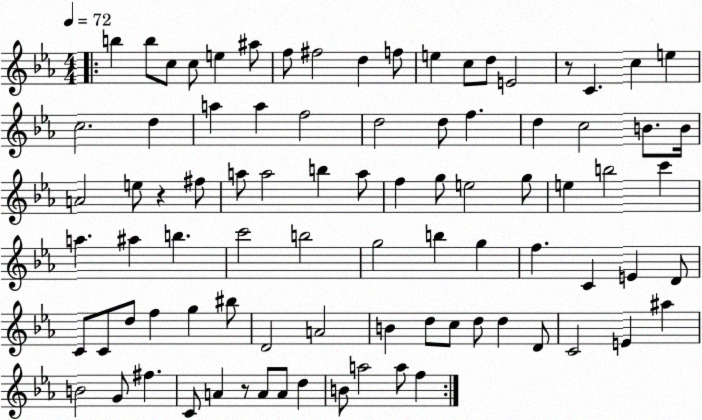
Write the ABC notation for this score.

X:1
T:
M:4/4
L:1/8
Q:1/4=72
K:Eb
|: =b2 =b c c =e2 ^a | f ^f4 d2 =f | =e2 c d =E4 | z C3 c2 =e2 |
c6 d2 | =a2 =a2 f4 | d4 d f3 | d2 c4 =B3/2 =B/2 |
=A4 =e z2 ^f | =a =a4 =b2 =a | f2 g =e4 g | =e2 =b4 c'2 |
=a3 ^a2 =b3 | c'4 =b4 | g4 =b2 g2 | f3 C2 =E2 D |
C C d f2 g2 ^b | D4 =A4 | =B2 d c d d2 D | C4 =E2 ^a2 |
=B4 G ^f3 | C =A2 z =A =A d2 | =B =a4 =a f2 :|